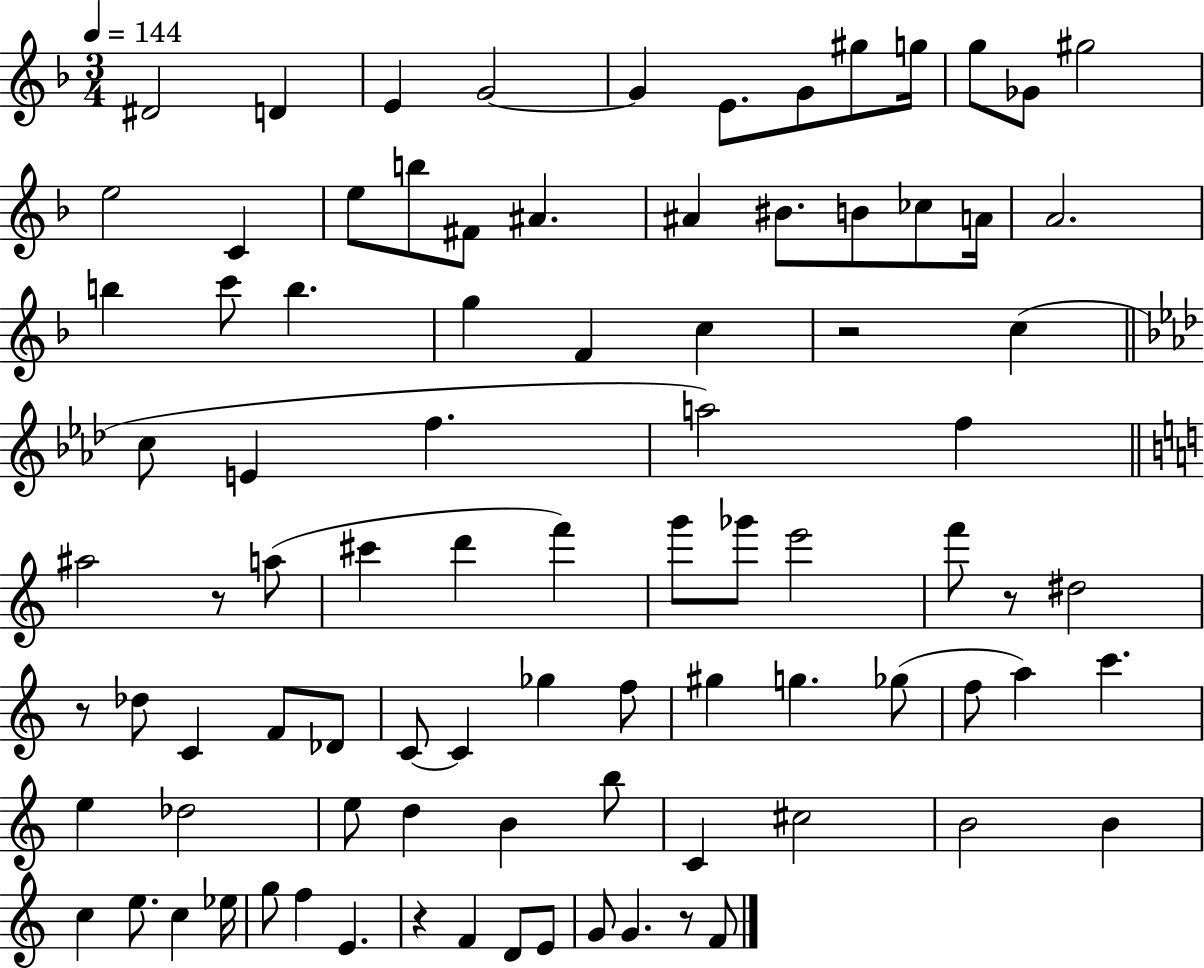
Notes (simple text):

D#4/h D4/q E4/q G4/h G4/q E4/e. G4/e G#5/e G5/s G5/e Gb4/e G#5/h E5/h C4/q E5/e B5/e F#4/e A#4/q. A#4/q B#4/e. B4/e Cb5/e A4/s A4/h. B5/q C6/e B5/q. G5/q F4/q C5/q R/h C5/q C5/e E4/q F5/q. A5/h F5/q A#5/h R/e A5/e C#6/q D6/q F6/q G6/e Gb6/e E6/h F6/e R/e D#5/h R/e Db5/e C4/q F4/e Db4/e C4/e C4/q Gb5/q F5/e G#5/q G5/q. Gb5/e F5/e A5/q C6/q. E5/q Db5/h E5/e D5/q B4/q B5/e C4/q C#5/h B4/h B4/q C5/q E5/e. C5/q Eb5/s G5/e F5/q E4/q. R/q F4/q D4/e E4/e G4/e G4/q. R/e F4/e